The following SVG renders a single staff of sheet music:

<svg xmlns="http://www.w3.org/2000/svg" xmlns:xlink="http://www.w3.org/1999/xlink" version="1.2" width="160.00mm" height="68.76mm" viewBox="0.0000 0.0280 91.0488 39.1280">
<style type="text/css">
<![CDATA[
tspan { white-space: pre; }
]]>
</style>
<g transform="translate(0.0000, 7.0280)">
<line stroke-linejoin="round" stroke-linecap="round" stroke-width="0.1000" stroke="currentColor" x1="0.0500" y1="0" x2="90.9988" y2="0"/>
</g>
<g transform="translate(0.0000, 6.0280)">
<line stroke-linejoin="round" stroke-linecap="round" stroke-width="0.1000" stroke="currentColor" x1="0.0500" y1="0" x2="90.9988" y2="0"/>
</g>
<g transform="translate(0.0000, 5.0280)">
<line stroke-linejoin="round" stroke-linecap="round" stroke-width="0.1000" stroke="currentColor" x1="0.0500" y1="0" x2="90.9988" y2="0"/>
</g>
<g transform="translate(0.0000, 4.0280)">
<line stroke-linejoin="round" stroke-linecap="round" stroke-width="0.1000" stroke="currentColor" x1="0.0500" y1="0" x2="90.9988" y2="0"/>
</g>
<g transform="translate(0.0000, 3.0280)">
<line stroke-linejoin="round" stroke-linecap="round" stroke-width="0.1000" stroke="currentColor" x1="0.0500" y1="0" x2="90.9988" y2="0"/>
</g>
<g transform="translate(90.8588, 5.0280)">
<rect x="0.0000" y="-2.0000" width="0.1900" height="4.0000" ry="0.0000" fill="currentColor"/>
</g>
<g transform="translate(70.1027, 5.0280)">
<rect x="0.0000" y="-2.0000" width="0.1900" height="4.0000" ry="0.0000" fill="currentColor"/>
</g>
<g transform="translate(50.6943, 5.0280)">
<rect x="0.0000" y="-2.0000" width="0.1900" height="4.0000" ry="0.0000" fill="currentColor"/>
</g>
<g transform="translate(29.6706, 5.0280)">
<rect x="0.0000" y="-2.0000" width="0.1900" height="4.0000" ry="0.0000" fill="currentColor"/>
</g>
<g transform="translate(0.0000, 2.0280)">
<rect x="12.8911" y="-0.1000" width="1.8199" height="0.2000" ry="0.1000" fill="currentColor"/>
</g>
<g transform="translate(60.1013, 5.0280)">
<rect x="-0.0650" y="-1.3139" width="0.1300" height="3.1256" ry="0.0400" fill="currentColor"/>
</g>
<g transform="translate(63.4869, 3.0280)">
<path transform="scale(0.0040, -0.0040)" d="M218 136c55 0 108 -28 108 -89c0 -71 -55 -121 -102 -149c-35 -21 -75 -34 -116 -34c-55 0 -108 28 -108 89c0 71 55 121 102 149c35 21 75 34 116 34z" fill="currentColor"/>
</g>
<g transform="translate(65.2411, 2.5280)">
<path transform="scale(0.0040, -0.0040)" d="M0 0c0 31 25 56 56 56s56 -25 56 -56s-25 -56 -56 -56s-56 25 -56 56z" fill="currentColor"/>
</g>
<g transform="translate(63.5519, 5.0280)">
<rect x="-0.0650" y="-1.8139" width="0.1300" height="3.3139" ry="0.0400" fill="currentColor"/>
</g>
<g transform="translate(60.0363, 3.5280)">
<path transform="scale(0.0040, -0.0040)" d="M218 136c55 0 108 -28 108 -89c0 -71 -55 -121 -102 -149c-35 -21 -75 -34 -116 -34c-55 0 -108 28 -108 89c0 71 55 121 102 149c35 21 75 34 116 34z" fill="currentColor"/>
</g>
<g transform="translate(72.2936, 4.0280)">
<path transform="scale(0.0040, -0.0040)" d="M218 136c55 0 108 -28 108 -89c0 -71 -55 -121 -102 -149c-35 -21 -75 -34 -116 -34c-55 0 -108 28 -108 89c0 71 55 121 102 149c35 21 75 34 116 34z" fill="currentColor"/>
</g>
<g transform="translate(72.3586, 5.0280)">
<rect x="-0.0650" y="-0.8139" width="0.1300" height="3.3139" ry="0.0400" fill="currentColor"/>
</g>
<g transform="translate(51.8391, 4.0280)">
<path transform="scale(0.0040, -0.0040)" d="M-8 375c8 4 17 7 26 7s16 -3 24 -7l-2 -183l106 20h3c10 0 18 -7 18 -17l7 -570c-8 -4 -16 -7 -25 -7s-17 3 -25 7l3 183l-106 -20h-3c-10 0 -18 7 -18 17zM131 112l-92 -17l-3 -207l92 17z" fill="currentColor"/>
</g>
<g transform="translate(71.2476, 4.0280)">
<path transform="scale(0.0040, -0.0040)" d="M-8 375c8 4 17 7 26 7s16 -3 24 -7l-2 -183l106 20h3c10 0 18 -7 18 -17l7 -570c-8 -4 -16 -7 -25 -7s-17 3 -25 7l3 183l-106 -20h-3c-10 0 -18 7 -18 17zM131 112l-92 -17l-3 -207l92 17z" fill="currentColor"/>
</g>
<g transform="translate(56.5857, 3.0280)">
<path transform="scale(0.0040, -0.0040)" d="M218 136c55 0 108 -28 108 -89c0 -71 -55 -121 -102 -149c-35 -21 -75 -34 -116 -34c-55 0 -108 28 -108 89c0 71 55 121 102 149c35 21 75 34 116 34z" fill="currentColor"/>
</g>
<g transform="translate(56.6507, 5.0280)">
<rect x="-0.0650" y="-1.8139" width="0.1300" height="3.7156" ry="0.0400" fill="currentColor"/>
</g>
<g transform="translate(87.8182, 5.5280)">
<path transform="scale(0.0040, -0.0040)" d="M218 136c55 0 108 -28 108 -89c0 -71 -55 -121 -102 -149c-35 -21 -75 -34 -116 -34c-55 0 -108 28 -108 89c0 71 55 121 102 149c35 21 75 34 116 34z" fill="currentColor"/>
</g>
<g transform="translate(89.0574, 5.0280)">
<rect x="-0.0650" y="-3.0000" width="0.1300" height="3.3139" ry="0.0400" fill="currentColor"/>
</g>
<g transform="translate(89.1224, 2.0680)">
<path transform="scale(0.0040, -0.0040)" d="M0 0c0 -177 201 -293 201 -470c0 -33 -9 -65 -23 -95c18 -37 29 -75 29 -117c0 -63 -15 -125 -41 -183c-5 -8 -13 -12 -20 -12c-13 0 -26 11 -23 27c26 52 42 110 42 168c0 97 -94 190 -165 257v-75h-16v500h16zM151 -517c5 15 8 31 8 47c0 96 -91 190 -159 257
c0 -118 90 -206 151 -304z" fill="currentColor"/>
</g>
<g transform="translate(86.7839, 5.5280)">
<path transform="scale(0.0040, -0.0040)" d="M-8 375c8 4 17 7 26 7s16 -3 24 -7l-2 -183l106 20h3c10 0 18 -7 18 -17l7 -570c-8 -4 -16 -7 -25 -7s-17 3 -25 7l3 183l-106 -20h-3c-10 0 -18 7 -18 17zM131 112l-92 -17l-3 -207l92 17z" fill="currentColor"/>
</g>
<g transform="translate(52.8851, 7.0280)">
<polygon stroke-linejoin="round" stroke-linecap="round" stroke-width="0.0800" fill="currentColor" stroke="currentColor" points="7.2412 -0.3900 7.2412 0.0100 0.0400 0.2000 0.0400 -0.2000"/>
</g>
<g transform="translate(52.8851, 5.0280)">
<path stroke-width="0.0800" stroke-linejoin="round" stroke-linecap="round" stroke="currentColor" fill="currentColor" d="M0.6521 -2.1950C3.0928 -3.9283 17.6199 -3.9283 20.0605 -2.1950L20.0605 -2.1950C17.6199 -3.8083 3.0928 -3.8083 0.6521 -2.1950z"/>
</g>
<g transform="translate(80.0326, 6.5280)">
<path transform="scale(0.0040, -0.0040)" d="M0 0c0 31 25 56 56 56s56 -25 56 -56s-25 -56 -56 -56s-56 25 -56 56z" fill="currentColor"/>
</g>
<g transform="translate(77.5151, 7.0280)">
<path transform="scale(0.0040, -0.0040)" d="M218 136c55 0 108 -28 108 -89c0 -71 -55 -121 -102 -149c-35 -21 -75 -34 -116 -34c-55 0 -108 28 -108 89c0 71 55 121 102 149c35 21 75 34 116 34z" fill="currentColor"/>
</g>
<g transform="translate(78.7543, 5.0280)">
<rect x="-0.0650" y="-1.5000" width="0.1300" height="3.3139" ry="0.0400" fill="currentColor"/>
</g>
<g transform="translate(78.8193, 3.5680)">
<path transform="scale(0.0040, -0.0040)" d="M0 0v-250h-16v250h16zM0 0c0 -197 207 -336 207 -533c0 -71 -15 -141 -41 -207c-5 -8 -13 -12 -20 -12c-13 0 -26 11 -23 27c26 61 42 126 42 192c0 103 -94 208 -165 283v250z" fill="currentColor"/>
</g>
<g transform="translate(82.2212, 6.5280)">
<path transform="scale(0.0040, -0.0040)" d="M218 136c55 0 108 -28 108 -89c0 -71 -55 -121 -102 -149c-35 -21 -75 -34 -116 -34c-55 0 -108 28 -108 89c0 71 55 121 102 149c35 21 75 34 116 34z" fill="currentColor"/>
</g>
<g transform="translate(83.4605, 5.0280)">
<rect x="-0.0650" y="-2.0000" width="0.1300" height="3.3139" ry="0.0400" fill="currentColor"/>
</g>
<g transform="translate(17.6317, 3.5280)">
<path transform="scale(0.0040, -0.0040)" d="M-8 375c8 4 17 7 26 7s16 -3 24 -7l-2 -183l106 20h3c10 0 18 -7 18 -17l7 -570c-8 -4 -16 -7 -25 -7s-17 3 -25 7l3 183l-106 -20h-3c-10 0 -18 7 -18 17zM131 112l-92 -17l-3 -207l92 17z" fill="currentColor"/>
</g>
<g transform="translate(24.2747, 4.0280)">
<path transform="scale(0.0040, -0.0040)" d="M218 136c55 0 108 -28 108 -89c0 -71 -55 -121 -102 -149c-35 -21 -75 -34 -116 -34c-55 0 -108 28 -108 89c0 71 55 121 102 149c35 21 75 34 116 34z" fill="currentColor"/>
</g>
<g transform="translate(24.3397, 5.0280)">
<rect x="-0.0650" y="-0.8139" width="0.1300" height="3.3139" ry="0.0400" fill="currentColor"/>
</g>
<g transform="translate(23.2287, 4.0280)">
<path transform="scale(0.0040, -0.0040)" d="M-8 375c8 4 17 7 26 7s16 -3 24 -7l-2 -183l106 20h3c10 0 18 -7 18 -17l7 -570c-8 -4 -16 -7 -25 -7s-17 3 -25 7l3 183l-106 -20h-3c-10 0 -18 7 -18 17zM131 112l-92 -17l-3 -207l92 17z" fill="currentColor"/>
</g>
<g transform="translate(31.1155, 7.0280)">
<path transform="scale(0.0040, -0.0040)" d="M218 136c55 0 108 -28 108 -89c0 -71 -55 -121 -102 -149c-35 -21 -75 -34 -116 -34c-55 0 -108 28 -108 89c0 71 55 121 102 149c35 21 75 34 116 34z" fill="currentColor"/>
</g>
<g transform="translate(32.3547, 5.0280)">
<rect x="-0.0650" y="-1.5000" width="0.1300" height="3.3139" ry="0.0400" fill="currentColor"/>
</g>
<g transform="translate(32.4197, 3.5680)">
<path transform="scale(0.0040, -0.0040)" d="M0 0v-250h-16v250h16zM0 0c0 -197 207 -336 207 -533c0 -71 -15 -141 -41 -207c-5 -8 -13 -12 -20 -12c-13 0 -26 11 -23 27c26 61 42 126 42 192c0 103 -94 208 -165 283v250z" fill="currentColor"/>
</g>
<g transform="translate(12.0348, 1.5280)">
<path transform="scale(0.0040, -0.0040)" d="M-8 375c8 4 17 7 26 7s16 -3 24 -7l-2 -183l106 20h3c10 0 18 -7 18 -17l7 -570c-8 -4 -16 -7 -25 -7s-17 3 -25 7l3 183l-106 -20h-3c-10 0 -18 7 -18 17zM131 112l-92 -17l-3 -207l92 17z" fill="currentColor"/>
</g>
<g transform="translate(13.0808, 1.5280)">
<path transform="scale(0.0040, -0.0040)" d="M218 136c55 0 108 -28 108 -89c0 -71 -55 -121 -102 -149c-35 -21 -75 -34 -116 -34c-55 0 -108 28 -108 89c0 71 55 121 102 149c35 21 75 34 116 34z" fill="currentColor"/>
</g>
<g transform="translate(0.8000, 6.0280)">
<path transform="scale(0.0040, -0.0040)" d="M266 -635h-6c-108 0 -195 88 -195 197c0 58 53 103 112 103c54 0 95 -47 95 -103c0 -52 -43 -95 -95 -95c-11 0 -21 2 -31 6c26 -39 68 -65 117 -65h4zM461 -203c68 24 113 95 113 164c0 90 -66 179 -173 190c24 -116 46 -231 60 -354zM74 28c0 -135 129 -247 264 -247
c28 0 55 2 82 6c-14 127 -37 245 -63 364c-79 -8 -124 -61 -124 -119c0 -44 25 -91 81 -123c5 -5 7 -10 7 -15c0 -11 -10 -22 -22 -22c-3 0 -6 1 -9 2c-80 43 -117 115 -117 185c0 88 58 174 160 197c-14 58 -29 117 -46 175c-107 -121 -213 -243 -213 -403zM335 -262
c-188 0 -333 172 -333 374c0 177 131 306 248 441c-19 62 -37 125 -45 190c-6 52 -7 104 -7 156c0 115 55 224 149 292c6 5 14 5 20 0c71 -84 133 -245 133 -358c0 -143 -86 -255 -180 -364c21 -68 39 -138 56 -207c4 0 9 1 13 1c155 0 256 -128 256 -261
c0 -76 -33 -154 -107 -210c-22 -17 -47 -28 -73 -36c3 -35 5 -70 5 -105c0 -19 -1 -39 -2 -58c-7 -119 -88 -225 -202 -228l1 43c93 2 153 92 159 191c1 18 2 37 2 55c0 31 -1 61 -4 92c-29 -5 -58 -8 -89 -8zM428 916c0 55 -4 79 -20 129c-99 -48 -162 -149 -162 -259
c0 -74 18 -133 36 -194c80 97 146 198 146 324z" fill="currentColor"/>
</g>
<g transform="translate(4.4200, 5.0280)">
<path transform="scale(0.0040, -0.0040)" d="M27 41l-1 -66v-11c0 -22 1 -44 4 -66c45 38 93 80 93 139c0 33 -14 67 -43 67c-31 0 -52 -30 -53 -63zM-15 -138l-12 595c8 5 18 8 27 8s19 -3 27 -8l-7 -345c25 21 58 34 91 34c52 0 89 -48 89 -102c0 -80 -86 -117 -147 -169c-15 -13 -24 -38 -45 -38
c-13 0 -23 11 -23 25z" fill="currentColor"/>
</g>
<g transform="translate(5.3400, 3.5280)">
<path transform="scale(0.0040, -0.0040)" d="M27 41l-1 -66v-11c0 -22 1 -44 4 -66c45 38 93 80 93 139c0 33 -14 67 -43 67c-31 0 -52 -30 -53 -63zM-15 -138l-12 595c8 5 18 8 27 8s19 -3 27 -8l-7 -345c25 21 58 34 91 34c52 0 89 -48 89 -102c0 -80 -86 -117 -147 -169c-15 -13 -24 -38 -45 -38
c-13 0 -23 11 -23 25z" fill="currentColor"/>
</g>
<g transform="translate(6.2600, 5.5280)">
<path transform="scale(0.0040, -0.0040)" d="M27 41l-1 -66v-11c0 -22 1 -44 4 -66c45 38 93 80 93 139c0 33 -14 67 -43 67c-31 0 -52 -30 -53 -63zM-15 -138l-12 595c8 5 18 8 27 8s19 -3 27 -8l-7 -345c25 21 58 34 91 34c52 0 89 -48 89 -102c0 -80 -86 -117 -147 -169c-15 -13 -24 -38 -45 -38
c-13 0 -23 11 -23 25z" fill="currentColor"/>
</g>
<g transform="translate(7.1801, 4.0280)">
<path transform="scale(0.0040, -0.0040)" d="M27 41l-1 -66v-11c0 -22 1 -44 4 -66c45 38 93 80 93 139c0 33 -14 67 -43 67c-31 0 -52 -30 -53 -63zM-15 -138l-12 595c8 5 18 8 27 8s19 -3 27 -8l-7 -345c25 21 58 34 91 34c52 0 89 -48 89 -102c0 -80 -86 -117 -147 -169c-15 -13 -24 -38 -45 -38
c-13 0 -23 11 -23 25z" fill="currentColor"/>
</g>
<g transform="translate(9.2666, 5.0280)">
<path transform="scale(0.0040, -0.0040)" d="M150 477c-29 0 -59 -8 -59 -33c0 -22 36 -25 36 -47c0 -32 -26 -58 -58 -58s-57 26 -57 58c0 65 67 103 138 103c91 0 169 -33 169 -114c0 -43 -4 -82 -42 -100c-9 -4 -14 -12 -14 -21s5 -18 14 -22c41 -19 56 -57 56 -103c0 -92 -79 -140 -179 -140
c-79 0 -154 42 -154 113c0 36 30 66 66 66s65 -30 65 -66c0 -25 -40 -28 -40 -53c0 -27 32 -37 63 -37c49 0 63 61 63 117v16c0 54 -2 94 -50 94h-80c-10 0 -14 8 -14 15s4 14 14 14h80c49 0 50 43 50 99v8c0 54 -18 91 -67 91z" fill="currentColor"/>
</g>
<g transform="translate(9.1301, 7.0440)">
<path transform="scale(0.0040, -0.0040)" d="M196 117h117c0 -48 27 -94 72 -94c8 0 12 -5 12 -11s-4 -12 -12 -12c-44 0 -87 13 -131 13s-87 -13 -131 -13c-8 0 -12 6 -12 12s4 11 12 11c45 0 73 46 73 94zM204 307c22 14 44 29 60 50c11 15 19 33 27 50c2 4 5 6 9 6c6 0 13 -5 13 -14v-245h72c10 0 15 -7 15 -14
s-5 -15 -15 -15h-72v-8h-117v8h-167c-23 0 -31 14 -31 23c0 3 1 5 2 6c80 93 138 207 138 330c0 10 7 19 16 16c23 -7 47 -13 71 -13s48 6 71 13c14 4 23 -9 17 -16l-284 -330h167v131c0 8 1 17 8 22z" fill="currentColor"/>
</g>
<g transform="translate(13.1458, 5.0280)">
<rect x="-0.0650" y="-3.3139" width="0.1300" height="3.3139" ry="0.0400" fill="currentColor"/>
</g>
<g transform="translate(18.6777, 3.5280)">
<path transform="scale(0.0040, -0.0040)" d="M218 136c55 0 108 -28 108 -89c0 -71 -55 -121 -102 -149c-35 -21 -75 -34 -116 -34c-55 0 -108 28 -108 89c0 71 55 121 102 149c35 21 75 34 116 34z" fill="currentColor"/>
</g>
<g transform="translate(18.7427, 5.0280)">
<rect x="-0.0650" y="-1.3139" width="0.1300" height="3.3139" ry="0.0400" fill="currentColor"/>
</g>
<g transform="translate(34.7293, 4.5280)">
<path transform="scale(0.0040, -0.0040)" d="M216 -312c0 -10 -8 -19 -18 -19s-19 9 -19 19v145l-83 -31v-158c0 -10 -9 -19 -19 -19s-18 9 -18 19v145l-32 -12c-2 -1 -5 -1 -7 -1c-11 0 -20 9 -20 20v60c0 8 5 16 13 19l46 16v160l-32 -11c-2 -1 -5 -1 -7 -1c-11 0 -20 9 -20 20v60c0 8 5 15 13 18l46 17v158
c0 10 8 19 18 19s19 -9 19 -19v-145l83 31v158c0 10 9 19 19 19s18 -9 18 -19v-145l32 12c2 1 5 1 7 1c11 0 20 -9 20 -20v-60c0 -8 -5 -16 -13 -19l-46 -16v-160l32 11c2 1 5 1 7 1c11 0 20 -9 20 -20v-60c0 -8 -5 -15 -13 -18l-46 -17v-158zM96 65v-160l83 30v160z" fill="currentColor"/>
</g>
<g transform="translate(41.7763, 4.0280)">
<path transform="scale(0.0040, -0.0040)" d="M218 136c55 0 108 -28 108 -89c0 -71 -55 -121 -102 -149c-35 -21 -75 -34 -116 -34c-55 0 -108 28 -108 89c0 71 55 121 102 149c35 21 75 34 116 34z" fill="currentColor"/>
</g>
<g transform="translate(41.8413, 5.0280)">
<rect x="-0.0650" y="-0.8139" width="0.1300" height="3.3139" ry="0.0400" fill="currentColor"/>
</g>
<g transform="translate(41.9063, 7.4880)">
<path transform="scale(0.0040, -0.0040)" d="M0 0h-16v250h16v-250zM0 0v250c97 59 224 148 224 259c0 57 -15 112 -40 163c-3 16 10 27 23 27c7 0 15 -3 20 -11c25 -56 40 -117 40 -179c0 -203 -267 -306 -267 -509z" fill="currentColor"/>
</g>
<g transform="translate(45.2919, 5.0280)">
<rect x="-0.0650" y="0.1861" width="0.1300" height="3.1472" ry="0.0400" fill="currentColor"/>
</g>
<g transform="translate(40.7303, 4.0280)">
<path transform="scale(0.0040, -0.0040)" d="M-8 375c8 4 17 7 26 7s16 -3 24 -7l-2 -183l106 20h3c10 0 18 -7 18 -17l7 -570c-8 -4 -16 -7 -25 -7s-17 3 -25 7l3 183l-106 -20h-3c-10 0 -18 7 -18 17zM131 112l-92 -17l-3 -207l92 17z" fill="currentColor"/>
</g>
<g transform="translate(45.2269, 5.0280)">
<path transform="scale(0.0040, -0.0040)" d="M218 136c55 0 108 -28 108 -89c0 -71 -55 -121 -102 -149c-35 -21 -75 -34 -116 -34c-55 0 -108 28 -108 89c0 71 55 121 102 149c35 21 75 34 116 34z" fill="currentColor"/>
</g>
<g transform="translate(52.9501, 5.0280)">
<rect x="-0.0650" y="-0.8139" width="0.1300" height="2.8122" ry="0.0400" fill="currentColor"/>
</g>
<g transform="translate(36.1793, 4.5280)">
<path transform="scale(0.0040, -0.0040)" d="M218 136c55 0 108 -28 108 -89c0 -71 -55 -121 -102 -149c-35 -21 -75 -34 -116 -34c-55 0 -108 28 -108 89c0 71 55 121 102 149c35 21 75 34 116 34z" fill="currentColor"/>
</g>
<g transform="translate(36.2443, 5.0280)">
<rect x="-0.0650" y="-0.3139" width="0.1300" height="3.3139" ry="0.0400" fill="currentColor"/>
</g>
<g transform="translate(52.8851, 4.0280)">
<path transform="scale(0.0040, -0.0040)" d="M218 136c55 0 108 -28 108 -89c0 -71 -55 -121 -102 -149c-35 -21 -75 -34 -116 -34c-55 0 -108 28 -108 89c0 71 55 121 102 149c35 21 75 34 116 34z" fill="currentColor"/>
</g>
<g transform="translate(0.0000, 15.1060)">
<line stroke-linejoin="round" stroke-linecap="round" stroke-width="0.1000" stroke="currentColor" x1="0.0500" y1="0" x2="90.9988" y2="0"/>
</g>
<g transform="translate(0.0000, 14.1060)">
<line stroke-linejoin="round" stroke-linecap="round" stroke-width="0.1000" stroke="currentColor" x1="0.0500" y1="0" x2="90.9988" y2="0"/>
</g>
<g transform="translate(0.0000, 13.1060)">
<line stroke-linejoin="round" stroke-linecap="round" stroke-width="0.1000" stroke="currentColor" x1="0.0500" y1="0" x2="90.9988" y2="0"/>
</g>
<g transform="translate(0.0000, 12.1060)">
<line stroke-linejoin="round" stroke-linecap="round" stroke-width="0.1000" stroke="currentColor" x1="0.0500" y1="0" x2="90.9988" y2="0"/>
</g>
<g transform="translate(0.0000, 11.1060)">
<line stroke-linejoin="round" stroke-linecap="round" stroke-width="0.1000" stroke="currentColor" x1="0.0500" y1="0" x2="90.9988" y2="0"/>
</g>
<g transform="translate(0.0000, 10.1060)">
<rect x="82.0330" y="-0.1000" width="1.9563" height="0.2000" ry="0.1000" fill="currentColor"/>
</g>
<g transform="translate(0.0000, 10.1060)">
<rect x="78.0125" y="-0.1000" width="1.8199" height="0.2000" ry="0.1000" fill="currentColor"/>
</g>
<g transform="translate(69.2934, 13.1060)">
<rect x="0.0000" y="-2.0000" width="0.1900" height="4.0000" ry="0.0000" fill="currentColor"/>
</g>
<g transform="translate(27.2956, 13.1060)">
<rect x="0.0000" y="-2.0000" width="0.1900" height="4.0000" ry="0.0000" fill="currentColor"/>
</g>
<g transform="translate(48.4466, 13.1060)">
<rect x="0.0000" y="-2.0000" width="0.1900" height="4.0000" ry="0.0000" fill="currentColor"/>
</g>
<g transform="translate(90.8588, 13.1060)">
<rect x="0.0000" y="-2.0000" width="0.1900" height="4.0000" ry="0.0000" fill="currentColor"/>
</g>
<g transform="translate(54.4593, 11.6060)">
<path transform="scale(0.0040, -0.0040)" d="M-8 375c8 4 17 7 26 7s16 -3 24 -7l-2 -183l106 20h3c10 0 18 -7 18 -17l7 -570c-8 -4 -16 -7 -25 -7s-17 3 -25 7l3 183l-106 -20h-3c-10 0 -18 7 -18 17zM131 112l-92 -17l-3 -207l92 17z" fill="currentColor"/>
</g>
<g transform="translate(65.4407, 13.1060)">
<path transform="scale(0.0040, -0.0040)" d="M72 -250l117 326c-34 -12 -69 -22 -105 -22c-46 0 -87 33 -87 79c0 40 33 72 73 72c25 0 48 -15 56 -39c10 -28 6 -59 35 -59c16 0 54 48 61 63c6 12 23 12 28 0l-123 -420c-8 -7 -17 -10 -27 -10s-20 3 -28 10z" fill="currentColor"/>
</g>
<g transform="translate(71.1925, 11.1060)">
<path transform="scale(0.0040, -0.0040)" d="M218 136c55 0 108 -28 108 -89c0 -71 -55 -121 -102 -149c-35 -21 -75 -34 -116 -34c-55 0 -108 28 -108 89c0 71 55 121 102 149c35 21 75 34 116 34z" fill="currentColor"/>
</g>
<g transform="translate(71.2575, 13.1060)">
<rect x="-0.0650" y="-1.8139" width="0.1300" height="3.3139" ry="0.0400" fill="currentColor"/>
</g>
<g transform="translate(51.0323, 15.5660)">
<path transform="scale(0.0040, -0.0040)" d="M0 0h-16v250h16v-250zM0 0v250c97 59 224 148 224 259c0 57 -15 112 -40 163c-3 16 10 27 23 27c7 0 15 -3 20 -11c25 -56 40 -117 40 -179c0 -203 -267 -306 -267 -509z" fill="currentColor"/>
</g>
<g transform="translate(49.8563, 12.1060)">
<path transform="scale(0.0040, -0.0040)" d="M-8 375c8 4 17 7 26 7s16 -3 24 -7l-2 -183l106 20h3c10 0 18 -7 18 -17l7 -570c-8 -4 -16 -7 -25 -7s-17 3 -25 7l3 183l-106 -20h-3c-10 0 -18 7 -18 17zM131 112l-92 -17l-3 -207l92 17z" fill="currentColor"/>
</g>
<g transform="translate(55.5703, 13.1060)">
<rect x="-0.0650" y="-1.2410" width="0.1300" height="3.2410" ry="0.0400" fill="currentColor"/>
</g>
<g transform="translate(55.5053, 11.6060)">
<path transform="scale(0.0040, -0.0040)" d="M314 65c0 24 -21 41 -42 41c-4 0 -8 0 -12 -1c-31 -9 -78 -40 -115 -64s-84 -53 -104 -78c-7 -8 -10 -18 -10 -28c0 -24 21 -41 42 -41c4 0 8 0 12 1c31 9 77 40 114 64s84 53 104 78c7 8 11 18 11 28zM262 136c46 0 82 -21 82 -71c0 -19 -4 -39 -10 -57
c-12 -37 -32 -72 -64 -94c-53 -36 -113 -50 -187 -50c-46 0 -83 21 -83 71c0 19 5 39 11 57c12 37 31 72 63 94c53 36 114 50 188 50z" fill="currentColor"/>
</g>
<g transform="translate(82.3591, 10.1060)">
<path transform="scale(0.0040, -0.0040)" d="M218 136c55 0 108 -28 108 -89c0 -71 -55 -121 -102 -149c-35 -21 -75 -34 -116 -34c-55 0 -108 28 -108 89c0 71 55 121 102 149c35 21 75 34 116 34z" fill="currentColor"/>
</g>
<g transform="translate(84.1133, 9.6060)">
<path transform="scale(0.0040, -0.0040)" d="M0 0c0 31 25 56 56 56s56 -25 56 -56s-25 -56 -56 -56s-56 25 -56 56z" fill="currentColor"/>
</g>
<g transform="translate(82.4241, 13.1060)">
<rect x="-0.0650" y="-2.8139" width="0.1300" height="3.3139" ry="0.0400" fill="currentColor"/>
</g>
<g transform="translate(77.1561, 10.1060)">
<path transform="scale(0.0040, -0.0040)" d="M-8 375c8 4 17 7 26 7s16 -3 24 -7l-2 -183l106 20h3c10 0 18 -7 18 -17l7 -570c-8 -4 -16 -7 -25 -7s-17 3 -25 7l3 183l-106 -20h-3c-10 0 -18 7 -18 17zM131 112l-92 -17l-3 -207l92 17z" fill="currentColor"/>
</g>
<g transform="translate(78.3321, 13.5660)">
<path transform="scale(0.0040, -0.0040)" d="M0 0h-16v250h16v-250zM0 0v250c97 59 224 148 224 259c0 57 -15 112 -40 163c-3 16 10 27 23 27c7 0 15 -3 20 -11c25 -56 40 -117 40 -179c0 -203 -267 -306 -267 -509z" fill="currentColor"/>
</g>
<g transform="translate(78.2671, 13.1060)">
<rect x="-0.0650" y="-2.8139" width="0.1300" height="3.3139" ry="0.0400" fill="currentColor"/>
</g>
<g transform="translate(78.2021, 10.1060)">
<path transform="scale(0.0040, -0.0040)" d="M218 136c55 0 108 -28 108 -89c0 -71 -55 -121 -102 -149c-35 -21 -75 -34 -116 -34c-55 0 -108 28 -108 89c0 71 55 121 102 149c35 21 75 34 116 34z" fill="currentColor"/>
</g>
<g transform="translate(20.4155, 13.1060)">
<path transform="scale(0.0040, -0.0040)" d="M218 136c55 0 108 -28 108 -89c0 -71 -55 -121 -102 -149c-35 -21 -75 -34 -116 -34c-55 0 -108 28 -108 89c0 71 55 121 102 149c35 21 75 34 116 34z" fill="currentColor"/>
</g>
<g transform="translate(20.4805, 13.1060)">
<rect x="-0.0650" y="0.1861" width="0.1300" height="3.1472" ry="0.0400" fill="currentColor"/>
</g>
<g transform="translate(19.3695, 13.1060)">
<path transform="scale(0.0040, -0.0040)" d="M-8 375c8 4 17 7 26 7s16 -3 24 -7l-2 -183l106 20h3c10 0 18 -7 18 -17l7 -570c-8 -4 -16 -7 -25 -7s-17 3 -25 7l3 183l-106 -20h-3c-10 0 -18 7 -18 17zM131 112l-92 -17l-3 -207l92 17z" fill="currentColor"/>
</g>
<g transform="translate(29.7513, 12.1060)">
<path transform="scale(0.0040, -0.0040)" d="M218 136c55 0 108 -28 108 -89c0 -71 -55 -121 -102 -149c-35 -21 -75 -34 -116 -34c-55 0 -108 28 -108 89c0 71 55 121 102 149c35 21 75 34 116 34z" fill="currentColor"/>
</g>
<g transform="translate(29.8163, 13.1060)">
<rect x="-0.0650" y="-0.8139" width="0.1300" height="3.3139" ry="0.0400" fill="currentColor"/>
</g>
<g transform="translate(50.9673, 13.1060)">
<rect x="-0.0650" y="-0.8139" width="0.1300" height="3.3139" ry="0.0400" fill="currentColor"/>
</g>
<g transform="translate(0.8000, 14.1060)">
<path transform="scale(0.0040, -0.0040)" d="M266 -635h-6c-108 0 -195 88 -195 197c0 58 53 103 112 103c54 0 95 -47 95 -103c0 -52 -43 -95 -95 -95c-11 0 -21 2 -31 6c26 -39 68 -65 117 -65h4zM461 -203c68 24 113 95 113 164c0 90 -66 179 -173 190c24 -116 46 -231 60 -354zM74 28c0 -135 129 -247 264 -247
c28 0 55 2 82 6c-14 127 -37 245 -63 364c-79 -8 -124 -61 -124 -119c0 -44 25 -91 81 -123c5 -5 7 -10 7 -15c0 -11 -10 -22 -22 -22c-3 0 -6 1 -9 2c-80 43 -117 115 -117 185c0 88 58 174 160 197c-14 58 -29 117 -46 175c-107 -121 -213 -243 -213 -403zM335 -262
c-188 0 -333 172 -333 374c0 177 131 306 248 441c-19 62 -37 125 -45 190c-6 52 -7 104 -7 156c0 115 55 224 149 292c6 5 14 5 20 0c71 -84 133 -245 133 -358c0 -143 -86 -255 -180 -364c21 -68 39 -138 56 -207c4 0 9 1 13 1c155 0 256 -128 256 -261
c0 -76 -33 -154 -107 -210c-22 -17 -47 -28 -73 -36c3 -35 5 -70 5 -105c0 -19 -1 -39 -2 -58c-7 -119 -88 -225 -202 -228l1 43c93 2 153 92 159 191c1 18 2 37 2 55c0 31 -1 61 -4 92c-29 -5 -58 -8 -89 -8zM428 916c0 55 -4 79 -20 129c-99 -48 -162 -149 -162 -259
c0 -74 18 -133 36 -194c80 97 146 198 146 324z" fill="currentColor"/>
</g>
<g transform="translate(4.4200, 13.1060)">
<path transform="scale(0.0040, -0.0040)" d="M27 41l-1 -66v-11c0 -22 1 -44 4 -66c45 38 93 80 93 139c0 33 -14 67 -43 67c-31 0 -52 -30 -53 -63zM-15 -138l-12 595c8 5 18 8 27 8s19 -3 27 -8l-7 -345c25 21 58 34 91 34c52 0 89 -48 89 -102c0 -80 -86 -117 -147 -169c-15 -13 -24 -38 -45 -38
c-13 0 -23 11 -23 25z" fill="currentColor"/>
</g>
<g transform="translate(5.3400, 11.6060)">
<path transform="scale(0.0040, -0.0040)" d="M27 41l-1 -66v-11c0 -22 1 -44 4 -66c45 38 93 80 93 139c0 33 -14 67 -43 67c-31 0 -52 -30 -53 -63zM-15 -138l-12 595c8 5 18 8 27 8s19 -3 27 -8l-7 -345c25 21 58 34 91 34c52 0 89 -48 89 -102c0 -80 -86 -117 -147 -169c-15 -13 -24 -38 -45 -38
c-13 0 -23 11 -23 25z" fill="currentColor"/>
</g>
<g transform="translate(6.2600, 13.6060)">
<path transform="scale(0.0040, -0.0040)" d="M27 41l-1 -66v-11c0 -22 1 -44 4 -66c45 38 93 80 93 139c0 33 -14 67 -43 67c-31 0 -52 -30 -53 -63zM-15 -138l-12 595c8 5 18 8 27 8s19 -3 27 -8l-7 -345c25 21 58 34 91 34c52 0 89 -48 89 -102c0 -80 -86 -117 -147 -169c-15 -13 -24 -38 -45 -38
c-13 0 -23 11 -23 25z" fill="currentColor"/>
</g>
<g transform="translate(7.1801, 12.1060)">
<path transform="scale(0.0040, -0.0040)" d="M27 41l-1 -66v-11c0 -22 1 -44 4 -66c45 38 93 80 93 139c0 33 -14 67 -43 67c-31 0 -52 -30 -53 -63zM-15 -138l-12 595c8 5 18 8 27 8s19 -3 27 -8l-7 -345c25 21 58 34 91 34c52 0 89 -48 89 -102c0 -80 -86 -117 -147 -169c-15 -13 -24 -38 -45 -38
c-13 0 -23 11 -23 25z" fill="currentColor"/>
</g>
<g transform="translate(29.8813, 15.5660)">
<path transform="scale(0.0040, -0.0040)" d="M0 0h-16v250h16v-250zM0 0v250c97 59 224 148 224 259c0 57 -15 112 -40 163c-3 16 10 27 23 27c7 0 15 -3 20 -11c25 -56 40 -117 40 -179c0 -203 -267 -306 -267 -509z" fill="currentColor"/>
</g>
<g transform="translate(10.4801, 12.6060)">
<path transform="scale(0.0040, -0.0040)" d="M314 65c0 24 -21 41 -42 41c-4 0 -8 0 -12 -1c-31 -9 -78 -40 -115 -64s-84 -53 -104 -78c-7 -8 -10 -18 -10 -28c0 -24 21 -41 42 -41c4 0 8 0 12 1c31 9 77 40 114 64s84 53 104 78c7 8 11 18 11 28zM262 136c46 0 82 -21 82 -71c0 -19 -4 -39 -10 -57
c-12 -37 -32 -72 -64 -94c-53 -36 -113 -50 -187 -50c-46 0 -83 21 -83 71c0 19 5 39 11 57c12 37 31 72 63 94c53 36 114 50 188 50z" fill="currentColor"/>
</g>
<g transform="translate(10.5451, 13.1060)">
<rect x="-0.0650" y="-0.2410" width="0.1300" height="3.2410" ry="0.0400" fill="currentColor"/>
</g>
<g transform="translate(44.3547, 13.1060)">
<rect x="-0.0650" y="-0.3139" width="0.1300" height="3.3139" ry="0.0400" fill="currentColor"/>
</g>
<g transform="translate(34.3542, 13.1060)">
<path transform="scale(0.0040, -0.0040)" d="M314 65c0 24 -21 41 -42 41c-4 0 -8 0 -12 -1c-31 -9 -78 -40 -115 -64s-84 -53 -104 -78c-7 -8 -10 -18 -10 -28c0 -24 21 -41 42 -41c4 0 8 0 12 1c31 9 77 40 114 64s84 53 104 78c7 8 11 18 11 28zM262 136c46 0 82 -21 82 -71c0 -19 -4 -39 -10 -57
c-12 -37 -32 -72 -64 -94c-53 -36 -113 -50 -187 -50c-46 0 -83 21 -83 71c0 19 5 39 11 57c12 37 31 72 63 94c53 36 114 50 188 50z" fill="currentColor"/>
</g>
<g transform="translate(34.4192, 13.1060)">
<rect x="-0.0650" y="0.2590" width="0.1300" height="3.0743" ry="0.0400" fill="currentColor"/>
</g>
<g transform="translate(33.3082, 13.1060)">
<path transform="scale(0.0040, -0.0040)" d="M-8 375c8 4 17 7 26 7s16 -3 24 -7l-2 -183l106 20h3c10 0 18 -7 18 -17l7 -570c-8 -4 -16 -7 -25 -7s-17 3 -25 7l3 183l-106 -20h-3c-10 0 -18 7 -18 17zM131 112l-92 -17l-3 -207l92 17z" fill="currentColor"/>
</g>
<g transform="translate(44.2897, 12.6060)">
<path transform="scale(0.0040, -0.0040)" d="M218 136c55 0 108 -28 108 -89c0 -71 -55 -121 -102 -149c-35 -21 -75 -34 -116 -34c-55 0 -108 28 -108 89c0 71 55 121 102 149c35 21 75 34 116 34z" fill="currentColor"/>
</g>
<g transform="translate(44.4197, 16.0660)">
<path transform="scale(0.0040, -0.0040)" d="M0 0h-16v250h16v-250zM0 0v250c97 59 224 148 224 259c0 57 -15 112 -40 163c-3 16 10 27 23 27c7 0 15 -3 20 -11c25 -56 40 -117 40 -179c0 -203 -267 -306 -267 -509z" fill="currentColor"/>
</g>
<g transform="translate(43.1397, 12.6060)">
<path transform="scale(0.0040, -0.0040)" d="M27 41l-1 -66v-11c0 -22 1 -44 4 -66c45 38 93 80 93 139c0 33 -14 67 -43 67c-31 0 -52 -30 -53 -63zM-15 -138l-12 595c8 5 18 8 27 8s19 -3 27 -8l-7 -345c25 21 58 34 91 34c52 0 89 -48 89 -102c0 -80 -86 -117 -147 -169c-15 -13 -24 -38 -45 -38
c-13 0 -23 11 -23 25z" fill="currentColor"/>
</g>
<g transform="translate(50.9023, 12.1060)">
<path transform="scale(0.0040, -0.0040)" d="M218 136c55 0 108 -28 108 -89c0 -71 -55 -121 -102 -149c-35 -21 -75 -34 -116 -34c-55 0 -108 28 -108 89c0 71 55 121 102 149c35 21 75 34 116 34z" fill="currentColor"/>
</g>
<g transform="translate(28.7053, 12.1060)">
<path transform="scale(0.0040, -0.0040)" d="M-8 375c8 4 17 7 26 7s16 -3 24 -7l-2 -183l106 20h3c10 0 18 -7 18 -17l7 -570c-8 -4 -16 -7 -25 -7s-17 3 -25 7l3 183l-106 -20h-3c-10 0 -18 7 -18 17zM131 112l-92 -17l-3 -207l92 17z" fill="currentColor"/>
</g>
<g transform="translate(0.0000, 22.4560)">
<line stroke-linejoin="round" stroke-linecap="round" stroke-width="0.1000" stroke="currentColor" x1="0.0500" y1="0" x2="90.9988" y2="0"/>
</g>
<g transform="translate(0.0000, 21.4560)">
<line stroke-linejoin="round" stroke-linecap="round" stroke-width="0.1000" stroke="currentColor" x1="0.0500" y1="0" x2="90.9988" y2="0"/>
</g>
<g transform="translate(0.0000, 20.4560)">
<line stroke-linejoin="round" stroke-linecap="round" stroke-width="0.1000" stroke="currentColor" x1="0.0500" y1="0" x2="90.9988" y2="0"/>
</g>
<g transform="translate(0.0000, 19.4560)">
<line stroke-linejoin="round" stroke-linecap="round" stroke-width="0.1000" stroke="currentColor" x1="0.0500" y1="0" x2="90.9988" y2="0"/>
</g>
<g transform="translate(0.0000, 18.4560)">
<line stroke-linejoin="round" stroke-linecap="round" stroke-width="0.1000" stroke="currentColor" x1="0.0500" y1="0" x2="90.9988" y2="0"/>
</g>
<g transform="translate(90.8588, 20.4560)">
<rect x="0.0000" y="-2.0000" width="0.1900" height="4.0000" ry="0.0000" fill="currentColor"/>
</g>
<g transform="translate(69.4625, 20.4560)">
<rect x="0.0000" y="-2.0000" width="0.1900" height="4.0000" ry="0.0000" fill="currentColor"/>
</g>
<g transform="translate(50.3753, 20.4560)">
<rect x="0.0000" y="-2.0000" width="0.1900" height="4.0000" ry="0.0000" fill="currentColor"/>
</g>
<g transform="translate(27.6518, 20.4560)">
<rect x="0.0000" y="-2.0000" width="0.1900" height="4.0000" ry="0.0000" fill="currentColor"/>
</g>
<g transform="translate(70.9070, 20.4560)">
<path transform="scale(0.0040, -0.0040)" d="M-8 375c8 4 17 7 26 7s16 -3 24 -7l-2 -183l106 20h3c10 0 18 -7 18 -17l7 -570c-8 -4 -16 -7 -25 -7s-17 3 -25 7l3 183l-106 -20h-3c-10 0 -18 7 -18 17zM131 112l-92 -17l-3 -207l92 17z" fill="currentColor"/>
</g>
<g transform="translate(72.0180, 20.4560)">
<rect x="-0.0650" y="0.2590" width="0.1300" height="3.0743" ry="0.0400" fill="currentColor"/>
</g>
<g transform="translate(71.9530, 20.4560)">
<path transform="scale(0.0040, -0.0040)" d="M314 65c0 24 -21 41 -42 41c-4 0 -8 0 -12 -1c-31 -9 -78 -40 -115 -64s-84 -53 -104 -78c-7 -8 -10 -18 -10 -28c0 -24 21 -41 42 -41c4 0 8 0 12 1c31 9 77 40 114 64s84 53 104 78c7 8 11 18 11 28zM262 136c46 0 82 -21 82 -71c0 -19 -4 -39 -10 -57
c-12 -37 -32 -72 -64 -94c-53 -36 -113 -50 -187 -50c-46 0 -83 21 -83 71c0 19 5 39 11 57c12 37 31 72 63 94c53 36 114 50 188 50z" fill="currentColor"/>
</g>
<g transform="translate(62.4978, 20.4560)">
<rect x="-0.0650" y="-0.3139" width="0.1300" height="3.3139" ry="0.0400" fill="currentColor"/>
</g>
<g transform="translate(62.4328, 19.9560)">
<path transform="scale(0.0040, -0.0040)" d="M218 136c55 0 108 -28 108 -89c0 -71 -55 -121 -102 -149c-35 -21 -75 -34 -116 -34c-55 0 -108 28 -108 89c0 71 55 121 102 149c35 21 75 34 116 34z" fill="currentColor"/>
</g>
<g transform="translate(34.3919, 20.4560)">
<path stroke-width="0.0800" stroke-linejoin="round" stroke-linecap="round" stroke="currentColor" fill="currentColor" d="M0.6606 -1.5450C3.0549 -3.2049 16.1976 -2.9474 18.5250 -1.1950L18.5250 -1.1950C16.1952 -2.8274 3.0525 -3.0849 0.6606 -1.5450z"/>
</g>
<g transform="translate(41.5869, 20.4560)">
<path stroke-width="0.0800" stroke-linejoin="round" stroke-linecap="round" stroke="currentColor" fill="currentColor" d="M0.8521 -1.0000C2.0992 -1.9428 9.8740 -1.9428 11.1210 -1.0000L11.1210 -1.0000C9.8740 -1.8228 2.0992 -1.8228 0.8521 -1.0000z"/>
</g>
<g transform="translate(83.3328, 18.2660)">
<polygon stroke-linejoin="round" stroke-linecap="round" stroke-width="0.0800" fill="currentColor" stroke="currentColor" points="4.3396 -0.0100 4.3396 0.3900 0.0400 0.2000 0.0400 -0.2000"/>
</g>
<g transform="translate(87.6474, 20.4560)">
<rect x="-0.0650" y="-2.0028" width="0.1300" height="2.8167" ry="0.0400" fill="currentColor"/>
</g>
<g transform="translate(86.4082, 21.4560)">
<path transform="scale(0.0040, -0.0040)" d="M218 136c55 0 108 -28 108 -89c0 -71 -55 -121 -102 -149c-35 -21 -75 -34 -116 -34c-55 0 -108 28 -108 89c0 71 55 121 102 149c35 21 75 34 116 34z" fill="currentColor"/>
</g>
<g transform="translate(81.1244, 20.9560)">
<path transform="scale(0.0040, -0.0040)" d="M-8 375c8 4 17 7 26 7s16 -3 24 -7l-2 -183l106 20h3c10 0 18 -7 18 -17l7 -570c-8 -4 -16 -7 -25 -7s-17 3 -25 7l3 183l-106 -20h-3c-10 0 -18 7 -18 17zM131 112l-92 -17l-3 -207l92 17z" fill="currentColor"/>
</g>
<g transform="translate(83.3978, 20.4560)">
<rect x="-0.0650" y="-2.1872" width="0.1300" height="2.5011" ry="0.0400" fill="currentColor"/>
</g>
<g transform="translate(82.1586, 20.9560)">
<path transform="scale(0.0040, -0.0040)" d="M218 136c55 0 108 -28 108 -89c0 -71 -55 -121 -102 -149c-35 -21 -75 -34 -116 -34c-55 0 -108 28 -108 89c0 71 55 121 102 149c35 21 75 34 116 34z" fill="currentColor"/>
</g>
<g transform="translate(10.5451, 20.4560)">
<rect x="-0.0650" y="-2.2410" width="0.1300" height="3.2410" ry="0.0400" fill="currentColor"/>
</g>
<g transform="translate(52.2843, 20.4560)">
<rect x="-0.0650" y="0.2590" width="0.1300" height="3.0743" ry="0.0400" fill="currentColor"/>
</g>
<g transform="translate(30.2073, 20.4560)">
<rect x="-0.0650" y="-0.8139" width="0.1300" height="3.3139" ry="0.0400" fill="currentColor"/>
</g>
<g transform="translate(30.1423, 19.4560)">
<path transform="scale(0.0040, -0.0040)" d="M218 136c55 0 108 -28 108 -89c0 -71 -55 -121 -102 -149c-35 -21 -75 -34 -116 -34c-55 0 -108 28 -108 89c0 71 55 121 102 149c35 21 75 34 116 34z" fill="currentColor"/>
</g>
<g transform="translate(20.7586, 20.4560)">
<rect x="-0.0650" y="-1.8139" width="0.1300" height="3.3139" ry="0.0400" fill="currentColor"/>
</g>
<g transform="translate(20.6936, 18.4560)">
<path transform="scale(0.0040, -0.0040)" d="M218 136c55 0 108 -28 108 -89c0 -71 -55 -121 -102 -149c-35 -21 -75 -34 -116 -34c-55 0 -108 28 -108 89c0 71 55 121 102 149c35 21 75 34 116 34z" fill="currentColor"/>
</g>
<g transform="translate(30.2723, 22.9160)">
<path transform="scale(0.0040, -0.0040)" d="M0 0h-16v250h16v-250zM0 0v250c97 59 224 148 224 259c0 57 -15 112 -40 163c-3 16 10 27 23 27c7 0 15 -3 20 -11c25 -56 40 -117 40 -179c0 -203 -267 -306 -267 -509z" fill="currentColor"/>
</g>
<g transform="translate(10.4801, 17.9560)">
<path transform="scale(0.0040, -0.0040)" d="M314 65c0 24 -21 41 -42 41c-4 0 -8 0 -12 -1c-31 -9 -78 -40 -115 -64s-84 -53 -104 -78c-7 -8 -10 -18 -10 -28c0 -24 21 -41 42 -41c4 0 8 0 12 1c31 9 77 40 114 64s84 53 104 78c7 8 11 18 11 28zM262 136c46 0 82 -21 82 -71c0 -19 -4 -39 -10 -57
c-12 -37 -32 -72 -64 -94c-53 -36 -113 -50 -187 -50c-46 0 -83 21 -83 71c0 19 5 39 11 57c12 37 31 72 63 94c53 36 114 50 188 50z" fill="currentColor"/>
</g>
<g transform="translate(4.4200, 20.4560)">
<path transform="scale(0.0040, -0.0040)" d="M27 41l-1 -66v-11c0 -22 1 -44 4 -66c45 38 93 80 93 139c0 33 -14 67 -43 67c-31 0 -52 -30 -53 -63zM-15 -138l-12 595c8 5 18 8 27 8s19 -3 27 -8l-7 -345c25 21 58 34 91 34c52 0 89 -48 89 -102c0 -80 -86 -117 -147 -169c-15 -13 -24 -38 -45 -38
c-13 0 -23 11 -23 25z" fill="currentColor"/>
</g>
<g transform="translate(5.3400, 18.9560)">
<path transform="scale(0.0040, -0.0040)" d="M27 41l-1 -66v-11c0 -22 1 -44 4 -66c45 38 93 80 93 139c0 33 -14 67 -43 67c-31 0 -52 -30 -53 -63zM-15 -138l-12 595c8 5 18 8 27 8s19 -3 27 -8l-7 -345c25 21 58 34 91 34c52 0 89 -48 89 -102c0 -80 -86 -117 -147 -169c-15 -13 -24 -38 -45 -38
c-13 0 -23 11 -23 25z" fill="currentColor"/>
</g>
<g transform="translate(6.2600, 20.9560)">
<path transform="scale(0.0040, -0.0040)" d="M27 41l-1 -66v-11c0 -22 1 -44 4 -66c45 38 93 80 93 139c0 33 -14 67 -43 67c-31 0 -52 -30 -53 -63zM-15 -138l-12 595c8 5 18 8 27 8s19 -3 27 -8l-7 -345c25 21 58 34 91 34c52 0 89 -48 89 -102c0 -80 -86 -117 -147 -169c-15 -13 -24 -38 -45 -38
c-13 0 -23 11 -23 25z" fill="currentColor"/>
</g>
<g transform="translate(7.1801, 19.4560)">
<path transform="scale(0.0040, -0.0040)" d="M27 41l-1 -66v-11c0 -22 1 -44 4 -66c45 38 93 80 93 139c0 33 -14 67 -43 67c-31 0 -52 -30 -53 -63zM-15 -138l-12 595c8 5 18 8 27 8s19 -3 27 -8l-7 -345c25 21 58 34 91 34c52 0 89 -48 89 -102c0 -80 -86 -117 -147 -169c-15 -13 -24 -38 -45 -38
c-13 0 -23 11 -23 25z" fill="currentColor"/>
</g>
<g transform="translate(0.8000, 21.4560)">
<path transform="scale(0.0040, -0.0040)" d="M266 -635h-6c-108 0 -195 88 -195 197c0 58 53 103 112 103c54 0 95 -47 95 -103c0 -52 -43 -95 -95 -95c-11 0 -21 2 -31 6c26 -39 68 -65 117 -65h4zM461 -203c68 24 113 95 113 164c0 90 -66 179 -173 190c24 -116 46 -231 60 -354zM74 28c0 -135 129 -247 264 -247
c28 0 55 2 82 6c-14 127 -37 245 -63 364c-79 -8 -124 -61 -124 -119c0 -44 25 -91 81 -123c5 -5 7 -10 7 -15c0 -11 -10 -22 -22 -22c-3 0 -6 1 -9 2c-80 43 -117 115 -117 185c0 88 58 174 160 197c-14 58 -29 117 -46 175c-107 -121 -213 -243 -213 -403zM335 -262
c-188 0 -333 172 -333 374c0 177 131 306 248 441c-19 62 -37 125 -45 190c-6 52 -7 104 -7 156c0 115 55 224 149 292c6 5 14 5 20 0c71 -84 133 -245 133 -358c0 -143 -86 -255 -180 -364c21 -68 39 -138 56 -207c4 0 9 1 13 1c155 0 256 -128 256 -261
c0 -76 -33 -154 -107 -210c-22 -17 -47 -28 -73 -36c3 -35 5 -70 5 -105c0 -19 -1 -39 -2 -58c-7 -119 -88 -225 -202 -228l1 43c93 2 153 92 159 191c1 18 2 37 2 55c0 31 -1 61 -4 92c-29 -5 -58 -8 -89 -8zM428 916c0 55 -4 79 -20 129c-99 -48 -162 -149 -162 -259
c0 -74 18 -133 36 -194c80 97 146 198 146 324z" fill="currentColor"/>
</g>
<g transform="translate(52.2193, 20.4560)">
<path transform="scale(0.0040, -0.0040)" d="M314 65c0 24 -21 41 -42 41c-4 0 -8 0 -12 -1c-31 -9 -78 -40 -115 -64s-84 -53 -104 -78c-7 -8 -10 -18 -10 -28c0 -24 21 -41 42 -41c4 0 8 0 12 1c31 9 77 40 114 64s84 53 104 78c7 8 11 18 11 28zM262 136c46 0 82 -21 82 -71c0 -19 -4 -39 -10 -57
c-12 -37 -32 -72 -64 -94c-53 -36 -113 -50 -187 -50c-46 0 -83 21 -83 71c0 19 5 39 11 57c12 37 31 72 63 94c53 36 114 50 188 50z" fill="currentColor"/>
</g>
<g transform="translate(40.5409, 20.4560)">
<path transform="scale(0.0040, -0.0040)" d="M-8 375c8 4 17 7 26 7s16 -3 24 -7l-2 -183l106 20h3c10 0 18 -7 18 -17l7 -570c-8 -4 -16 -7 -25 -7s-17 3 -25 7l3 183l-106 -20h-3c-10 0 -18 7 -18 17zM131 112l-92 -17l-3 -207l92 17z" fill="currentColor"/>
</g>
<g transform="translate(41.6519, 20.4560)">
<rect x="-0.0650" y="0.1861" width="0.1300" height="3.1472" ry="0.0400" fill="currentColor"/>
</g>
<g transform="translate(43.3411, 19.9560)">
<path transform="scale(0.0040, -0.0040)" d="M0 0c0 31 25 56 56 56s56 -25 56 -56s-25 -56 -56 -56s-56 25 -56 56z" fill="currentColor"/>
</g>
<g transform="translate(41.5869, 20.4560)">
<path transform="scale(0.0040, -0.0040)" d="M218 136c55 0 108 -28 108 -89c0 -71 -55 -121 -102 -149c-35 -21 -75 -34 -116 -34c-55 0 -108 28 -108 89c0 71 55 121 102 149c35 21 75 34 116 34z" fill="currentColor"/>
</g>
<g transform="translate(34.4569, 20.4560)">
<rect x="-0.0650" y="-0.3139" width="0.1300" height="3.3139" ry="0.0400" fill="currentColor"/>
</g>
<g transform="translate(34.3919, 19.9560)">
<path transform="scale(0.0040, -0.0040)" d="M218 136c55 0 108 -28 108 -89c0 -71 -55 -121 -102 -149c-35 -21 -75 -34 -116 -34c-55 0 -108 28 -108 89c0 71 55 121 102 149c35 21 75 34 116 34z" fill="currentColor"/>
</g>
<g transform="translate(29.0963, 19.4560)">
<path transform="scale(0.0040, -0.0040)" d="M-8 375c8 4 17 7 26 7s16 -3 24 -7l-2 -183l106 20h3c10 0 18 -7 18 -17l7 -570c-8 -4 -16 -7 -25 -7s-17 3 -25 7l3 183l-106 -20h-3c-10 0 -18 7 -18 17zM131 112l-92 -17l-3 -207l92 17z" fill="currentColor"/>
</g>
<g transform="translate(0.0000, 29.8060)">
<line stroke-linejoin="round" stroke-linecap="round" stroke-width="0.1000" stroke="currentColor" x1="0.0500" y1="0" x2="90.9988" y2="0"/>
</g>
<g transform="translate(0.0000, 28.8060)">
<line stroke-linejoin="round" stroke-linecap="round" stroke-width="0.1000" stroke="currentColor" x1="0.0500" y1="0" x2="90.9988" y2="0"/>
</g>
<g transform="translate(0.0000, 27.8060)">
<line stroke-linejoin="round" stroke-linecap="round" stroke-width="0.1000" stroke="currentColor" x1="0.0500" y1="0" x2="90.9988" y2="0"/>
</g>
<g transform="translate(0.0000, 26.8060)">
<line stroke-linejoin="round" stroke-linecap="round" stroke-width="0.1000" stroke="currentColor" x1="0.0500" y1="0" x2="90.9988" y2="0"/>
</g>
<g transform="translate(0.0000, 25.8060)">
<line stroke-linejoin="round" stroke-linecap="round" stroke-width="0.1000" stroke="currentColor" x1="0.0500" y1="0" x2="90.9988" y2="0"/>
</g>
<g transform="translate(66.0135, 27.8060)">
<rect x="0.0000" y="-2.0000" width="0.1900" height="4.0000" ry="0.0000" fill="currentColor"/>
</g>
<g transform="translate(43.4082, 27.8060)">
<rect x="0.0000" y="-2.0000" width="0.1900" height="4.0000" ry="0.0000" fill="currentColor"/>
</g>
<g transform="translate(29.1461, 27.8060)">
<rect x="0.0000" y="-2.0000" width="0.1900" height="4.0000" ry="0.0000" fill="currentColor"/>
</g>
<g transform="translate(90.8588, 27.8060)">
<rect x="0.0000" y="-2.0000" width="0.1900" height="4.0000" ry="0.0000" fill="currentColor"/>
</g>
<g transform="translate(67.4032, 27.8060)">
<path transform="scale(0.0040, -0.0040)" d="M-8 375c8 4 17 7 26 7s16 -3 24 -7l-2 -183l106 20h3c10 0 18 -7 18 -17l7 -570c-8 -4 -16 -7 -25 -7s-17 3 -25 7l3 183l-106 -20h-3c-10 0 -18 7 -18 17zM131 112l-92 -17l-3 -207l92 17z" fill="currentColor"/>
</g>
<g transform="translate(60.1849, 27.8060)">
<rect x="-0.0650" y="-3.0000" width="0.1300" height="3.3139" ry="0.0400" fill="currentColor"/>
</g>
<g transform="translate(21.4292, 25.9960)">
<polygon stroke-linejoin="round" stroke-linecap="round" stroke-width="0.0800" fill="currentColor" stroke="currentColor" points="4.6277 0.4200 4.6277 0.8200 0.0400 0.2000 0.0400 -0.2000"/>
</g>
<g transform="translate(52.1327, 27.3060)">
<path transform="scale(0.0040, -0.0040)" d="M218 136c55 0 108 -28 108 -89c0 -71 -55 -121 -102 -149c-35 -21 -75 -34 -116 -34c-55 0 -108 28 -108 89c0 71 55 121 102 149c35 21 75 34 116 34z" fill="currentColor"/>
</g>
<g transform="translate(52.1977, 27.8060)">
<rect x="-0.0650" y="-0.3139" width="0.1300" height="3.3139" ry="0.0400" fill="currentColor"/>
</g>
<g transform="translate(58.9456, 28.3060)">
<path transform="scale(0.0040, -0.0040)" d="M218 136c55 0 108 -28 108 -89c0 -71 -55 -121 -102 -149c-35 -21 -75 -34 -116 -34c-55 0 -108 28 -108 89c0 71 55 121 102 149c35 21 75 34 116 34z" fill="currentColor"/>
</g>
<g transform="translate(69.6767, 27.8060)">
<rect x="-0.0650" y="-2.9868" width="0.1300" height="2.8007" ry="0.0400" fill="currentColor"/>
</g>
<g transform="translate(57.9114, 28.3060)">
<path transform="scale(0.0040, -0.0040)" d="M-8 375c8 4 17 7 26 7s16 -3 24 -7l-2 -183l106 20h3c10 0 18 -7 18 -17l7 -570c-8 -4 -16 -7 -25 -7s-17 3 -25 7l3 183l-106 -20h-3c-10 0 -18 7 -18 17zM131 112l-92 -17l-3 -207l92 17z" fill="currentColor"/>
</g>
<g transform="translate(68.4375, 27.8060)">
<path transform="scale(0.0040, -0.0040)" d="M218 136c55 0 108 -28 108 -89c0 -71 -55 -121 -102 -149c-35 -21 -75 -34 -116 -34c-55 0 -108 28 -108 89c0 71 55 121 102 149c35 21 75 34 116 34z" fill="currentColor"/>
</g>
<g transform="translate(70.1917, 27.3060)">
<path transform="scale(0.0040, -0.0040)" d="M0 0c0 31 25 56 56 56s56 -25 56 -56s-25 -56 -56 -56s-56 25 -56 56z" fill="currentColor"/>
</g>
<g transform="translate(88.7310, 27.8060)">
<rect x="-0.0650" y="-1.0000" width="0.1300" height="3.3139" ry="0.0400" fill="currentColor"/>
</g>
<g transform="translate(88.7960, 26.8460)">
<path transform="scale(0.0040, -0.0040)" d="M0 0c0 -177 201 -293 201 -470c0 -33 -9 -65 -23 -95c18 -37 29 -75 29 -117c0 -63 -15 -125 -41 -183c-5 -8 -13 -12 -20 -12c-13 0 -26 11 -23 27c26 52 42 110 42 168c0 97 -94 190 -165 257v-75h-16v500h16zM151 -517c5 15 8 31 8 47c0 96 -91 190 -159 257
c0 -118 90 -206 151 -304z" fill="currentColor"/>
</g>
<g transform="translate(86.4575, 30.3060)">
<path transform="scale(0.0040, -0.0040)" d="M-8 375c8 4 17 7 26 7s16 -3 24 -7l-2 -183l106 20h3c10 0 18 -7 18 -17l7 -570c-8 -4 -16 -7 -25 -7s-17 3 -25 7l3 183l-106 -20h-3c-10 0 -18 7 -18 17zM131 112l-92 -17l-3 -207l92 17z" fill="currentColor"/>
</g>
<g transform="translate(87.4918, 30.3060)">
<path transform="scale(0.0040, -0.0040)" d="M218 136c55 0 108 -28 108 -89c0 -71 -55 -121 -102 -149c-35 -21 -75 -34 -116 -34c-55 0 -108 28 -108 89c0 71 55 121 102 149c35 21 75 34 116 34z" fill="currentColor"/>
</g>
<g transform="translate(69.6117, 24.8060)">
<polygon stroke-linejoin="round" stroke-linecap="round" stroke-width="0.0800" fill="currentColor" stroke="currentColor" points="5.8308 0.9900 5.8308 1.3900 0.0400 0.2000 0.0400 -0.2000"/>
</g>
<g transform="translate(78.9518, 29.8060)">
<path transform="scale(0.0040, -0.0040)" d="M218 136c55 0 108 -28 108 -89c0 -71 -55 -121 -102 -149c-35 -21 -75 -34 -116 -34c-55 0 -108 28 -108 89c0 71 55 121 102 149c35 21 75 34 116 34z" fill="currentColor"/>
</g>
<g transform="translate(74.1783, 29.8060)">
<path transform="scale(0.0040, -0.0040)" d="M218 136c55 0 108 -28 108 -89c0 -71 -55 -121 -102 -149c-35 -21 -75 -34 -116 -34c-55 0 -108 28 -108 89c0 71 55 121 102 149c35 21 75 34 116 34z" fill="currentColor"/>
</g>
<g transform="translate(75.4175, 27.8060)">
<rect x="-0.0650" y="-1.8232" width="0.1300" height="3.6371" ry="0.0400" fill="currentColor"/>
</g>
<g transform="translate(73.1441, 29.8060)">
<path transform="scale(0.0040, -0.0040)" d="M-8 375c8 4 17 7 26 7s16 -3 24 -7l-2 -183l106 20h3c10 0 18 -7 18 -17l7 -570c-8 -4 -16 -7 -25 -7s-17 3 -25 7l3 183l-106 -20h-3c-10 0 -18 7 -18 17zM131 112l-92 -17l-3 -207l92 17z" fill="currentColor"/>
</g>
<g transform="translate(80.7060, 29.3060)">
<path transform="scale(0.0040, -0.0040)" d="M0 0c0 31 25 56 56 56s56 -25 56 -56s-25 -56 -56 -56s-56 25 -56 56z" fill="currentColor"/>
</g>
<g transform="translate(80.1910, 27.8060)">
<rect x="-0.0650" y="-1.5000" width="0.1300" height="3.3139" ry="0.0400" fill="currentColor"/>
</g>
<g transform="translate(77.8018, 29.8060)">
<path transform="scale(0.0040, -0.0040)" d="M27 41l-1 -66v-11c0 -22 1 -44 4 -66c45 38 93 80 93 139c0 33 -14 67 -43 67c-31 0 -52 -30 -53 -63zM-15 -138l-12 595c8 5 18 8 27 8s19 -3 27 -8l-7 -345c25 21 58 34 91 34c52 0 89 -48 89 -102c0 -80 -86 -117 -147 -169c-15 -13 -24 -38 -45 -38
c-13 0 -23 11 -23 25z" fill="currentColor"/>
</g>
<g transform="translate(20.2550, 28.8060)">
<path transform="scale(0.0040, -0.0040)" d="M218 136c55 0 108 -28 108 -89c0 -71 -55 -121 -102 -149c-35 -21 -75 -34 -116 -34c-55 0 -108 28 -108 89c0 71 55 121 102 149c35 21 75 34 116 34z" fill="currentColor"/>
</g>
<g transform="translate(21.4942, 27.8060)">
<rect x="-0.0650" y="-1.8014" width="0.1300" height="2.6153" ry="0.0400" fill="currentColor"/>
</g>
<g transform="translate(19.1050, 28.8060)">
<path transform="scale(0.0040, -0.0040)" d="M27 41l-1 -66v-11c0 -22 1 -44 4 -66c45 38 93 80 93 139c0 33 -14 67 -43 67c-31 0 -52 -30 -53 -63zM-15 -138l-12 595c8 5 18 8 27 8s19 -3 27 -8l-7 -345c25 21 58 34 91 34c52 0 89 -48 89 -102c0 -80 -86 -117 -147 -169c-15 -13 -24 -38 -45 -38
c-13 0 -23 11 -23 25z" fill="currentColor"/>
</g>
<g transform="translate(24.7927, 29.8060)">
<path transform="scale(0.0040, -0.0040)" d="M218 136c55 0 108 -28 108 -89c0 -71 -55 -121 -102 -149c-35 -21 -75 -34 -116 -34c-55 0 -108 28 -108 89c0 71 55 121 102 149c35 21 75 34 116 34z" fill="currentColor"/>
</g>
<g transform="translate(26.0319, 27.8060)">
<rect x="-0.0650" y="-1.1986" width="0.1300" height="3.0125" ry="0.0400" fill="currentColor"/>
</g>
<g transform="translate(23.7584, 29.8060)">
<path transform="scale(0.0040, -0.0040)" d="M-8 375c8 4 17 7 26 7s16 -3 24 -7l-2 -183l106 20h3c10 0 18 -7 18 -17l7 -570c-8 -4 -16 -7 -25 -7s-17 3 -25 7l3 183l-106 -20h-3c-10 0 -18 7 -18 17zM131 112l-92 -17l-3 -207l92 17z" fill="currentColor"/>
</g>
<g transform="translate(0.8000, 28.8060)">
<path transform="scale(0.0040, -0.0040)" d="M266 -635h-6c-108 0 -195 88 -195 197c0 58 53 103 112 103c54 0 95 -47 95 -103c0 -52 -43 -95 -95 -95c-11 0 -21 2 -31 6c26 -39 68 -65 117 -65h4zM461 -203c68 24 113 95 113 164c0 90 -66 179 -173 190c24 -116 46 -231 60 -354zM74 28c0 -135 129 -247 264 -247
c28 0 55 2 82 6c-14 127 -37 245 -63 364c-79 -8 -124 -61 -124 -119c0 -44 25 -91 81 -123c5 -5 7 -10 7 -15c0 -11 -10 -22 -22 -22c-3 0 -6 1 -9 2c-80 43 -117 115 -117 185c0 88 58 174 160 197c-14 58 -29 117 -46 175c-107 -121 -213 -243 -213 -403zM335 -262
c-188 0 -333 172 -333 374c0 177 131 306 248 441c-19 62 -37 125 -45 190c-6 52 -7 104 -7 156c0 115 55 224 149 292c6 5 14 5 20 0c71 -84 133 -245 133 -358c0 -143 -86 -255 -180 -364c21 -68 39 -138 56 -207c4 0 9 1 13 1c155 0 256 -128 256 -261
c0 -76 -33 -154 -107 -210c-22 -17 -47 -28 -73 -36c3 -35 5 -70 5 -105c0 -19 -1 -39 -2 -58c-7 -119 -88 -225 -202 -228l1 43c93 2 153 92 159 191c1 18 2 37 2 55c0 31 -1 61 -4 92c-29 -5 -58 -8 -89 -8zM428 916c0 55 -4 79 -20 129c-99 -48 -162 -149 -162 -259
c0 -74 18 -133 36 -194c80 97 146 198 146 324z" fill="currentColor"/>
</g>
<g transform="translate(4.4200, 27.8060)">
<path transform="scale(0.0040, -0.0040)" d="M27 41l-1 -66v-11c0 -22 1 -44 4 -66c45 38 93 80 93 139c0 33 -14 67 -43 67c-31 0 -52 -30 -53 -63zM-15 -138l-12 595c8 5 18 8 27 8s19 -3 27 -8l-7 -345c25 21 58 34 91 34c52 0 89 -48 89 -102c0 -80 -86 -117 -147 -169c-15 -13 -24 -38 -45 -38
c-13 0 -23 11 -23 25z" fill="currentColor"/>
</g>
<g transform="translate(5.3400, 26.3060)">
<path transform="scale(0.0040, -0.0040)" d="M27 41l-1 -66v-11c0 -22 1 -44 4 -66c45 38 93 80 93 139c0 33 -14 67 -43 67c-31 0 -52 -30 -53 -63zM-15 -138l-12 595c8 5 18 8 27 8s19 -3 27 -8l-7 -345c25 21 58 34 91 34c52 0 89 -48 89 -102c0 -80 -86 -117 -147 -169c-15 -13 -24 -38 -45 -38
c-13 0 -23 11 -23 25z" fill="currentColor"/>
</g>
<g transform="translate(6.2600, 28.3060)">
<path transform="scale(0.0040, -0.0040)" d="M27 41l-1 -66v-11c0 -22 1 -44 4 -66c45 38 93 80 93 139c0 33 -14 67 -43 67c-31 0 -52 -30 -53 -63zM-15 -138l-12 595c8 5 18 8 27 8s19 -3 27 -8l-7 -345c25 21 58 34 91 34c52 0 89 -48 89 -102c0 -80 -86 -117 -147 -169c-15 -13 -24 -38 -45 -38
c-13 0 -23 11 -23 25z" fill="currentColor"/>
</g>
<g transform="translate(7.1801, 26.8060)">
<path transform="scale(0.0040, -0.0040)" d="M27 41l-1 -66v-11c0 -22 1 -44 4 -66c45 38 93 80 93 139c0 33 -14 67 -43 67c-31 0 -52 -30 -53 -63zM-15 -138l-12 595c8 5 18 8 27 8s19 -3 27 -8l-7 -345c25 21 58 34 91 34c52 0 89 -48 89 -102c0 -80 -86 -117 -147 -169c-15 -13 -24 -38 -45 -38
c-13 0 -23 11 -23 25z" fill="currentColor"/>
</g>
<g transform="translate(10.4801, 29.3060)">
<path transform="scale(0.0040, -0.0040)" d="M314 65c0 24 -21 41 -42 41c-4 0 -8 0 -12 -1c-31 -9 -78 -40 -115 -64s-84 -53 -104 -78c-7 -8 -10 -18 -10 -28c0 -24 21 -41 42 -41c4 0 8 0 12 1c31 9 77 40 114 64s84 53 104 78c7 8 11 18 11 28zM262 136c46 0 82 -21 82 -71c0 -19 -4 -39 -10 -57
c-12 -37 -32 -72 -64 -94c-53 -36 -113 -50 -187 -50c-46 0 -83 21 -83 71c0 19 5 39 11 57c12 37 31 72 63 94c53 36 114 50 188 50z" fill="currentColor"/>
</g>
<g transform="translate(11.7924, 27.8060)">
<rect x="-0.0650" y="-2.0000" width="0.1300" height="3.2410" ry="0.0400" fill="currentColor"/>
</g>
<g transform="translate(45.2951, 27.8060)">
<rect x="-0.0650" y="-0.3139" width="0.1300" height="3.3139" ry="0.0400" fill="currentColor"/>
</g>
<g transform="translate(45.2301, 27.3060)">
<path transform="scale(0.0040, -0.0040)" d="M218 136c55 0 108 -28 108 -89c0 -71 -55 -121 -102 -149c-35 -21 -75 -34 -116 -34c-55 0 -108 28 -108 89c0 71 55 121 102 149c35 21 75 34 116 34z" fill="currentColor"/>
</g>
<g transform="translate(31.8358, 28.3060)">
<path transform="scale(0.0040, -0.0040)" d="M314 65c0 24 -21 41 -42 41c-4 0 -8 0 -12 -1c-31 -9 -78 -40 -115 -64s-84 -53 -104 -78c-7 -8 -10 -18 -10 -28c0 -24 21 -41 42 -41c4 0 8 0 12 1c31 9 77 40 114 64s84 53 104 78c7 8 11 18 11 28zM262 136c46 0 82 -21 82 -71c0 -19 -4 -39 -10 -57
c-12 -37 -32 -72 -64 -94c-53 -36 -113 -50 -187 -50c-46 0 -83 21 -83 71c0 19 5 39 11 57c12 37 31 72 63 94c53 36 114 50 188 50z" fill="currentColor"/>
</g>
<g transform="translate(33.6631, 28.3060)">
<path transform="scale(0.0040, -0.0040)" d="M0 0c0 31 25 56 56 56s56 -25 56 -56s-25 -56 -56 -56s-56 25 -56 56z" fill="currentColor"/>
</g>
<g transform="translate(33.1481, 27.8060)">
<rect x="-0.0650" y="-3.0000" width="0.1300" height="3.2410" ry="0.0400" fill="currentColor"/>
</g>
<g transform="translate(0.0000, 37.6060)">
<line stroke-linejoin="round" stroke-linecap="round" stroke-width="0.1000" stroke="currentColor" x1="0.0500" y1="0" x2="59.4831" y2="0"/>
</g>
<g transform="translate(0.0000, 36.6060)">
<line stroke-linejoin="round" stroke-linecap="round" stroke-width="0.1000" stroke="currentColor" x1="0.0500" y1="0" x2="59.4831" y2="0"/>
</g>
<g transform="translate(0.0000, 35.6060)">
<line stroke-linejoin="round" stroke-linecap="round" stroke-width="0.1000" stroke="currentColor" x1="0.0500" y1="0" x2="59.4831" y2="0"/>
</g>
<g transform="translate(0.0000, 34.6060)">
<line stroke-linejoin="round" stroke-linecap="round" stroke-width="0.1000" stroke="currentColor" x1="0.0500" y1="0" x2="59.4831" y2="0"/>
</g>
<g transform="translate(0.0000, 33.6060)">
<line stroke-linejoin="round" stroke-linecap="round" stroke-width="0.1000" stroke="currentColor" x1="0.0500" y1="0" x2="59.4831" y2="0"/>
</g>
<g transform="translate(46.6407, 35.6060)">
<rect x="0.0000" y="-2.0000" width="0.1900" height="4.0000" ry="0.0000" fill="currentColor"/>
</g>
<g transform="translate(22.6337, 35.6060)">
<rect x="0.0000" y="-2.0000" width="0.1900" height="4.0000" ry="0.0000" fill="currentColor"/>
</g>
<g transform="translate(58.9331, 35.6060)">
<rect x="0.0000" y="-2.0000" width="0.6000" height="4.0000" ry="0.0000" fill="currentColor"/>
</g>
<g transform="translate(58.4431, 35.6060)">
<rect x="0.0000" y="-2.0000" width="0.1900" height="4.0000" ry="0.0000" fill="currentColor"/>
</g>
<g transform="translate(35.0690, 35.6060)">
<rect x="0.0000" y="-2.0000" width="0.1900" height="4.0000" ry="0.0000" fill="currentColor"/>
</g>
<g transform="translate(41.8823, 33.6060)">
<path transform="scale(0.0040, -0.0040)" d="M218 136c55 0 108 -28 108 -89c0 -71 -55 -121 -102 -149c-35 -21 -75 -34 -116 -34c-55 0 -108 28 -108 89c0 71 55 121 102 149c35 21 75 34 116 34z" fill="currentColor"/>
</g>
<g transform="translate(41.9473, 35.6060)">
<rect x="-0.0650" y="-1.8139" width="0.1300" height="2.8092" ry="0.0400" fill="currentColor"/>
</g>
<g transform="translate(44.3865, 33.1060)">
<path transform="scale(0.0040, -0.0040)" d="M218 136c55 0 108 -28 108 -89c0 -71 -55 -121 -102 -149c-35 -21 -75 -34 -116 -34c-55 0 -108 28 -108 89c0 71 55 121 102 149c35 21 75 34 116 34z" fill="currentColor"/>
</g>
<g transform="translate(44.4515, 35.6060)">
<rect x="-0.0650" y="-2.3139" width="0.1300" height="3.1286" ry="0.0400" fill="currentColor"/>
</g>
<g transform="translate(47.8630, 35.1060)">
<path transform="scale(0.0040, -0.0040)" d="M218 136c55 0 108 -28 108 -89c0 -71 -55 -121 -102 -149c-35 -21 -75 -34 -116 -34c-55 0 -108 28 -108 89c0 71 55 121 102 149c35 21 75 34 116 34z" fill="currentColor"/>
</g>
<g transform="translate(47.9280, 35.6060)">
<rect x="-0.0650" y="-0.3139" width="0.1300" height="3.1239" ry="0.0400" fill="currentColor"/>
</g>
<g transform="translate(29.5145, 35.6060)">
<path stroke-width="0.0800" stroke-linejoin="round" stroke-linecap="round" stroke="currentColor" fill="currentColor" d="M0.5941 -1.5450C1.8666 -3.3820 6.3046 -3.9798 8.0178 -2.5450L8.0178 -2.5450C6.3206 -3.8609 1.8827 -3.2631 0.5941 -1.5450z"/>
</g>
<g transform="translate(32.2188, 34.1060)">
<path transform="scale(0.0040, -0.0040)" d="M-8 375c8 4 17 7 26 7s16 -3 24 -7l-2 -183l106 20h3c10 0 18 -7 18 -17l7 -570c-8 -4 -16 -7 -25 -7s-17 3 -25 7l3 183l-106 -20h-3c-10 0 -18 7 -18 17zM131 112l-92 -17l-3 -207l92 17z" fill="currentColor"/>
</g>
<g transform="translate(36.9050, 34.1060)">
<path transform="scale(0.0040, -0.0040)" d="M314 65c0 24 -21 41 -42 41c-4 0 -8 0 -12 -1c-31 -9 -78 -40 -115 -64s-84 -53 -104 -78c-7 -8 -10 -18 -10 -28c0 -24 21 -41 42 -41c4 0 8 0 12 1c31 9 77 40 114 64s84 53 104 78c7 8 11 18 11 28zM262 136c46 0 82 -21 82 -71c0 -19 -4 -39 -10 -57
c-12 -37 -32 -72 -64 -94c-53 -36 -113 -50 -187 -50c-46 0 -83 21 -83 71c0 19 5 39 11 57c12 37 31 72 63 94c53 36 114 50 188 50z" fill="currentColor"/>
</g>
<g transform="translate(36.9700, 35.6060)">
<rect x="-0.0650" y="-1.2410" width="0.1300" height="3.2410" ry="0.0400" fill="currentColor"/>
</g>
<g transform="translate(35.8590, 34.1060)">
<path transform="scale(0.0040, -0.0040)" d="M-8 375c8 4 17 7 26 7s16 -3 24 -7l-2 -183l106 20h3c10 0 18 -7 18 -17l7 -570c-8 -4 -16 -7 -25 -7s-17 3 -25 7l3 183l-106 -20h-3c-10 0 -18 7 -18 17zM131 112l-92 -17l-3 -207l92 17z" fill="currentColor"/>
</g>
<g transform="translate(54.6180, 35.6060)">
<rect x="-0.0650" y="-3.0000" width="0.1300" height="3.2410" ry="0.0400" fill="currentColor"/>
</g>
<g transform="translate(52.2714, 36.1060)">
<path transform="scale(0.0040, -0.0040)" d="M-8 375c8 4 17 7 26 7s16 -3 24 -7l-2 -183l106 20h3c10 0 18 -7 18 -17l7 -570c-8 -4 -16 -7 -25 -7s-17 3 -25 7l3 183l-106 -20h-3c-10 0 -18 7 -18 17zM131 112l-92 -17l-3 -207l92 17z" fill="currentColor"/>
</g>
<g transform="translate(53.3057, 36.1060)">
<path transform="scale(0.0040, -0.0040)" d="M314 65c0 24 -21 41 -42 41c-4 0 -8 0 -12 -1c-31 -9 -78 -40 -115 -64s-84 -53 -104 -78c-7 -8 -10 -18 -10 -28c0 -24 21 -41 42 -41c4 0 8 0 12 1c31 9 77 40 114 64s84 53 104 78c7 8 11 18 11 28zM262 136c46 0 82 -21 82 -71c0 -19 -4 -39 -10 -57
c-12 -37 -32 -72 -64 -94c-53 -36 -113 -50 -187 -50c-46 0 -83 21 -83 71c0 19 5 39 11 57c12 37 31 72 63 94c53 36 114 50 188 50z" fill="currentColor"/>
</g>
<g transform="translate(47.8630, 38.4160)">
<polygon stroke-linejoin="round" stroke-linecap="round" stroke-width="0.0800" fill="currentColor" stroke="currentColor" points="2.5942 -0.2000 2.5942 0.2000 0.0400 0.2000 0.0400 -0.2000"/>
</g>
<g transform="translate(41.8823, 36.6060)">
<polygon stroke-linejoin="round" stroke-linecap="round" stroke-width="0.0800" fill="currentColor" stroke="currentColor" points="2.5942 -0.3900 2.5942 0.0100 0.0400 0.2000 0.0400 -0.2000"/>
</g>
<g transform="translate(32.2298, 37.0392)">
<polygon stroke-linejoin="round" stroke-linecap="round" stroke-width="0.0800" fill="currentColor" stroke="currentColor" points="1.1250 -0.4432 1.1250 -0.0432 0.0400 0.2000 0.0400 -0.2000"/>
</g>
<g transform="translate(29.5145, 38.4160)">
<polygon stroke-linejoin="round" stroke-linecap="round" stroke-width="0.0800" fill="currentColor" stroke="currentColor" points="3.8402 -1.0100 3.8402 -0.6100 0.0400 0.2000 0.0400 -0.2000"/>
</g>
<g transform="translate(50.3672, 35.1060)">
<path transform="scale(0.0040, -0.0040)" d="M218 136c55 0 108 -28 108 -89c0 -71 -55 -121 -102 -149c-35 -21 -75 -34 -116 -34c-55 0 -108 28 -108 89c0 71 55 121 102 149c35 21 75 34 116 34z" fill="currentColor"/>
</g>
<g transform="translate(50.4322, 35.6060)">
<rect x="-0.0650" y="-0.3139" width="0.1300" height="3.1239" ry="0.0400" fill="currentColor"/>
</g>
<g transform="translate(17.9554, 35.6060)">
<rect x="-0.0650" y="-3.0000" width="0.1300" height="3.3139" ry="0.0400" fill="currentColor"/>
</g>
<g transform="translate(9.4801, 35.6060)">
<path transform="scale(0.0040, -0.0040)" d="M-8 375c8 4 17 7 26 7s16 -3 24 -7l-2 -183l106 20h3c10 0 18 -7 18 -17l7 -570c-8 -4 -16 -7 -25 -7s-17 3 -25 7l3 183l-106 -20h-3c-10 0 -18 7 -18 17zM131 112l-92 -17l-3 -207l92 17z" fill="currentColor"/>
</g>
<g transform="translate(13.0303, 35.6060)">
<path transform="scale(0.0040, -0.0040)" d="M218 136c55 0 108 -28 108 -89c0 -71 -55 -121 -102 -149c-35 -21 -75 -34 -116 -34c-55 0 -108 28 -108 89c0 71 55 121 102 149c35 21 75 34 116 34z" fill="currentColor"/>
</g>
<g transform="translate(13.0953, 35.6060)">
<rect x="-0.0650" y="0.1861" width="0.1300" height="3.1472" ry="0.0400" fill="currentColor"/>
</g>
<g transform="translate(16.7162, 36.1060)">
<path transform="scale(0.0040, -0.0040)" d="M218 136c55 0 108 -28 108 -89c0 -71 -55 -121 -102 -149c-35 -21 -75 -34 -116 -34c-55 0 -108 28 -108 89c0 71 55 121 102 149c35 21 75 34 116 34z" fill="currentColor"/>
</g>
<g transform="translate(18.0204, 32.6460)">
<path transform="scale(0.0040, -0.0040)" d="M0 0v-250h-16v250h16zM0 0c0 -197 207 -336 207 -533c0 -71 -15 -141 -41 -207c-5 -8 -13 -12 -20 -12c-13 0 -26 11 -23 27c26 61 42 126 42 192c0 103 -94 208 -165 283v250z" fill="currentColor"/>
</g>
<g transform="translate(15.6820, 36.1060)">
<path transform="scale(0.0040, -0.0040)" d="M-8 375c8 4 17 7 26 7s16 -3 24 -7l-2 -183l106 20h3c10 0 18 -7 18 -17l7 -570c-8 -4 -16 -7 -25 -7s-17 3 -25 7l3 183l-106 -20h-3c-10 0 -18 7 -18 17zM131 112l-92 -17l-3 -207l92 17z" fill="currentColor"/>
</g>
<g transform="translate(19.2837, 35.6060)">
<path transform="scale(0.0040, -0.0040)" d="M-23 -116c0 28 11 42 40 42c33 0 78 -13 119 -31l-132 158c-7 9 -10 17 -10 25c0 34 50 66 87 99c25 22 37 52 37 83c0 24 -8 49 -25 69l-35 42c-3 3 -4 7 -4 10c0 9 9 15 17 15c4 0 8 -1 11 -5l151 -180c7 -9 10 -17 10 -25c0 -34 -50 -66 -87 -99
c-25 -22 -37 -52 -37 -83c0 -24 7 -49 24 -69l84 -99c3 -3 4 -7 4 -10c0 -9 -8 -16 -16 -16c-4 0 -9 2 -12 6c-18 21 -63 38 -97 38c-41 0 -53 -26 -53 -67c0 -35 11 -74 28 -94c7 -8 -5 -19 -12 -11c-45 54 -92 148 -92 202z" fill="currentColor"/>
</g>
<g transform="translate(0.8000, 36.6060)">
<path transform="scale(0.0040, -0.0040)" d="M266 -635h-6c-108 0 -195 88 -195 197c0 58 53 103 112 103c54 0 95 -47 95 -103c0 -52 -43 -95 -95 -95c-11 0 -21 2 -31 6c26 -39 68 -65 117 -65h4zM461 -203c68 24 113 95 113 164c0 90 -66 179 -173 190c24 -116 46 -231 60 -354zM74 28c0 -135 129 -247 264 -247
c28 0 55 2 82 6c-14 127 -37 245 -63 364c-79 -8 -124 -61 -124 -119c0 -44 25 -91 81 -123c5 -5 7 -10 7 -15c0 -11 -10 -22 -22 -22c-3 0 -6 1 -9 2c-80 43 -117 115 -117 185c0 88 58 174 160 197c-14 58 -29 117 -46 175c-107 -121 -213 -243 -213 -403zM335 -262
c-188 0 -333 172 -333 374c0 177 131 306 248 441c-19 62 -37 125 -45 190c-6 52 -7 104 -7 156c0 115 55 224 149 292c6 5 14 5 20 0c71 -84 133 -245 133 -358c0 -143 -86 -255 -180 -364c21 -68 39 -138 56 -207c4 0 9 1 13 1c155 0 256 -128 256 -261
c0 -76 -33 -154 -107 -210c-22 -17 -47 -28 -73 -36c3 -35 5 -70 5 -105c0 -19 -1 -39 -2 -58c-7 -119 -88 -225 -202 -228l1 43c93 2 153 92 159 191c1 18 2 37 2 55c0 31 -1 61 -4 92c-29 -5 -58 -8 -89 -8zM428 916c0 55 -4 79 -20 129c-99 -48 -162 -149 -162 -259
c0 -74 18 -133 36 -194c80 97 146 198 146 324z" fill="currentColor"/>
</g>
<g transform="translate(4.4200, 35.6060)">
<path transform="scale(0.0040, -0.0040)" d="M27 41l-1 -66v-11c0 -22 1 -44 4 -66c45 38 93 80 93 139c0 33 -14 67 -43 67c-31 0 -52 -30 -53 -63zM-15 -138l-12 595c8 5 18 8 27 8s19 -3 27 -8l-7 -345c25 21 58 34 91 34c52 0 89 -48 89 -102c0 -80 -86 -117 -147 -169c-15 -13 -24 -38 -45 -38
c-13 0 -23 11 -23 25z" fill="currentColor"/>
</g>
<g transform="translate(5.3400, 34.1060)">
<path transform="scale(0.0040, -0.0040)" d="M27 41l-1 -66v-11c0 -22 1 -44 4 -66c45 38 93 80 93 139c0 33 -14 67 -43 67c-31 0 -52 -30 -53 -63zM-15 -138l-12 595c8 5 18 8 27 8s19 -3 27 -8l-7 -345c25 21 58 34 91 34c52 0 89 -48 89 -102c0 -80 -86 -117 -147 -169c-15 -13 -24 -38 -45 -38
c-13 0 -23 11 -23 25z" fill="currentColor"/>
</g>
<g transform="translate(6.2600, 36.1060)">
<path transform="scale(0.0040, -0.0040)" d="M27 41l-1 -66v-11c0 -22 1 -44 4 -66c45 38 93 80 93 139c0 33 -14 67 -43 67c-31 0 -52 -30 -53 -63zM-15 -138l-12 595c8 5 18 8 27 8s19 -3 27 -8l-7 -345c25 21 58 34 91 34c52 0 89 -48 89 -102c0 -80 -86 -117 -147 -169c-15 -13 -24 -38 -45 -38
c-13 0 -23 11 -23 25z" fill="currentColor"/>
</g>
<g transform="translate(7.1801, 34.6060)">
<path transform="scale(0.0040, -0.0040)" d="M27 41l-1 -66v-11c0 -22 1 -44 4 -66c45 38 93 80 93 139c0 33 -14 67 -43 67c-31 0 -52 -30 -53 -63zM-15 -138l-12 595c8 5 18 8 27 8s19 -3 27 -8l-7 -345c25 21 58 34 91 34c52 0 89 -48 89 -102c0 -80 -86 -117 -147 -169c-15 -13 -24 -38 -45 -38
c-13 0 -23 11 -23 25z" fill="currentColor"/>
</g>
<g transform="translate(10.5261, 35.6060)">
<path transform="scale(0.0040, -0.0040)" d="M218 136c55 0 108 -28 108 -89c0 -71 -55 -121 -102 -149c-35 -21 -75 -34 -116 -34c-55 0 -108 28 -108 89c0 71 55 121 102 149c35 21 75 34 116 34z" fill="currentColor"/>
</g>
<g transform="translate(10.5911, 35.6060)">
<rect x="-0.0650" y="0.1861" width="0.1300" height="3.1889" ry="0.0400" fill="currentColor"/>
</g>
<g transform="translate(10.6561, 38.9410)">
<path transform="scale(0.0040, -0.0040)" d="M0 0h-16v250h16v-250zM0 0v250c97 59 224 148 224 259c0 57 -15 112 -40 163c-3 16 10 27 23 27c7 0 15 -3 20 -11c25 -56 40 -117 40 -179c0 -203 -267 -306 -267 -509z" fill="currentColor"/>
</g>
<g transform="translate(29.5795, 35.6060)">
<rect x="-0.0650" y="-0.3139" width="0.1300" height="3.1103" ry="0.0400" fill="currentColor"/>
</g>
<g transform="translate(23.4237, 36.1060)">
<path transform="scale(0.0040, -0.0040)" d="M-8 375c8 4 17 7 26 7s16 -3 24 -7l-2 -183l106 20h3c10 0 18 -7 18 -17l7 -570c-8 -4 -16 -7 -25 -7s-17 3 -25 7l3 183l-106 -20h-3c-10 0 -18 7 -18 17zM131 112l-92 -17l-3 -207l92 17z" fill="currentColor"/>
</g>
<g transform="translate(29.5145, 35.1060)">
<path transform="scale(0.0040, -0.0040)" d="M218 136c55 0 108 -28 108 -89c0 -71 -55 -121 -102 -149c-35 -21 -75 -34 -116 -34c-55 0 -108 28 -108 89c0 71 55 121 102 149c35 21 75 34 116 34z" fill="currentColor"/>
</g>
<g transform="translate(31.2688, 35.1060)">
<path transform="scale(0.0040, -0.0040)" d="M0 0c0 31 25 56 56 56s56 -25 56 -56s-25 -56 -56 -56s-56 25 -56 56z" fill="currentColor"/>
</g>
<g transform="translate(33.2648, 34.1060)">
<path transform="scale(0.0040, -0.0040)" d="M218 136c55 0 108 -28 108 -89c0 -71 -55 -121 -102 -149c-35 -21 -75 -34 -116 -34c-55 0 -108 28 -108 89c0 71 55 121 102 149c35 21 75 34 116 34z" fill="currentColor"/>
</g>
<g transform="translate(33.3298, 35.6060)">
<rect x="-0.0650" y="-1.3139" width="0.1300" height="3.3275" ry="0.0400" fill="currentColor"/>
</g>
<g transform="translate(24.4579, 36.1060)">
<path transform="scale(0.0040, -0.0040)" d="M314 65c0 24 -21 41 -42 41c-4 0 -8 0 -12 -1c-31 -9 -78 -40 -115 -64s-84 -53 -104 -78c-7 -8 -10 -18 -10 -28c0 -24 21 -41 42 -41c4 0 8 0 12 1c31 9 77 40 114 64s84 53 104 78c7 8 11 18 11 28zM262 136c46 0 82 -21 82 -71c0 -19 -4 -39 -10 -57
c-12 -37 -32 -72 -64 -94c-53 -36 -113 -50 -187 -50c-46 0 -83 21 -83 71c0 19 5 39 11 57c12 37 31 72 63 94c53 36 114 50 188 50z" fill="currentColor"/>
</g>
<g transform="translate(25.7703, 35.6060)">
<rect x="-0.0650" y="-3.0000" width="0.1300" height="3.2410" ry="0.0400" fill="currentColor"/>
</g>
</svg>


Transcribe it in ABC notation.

X:1
T:
M:3/4
L:1/8
K:Ab
=b2 =e2 =d2 | E ^c2 =d B2 | (=d f e f3 | =d2) E3/2 F2 =A/2 |
c4 =B2 | =d =B4 _c | =d =e4 z | f2 =a =a3 |
g4 f2 | =d (c2 =B3- | =B4) c2 | =B4 =A G |
F4 _G =E | A6 | c2 c2 =A2 | =B3/2 =E _E3 =D/2 |
=B =B2 =A z2 | =A4 (c3/2 =e/2 | =e4) f g | c c =A4 |]